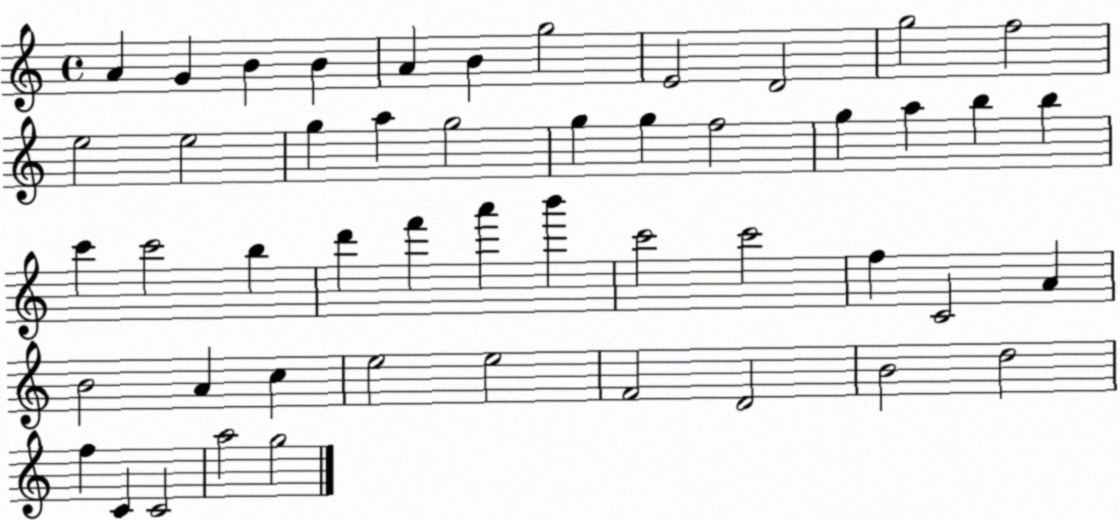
X:1
T:
M:C
L:1/8
K:C
A2 G2 B2 B2 | A2 B2 g4 | E4 D4 | g4 f4 |
e4 e4 | g2 a2 g4 | g2 g2 f4 | g2 a2 b2 b2 |
c'2 c'4 b2 | d'2 f'2 a'2 b'2 | c'4 c'4 | f2 C4 A2 |
B4 A2 c2 | e4 e4 | F4 D4 | B4 d4 |
f2 C2 C4 | a4 g4 |]